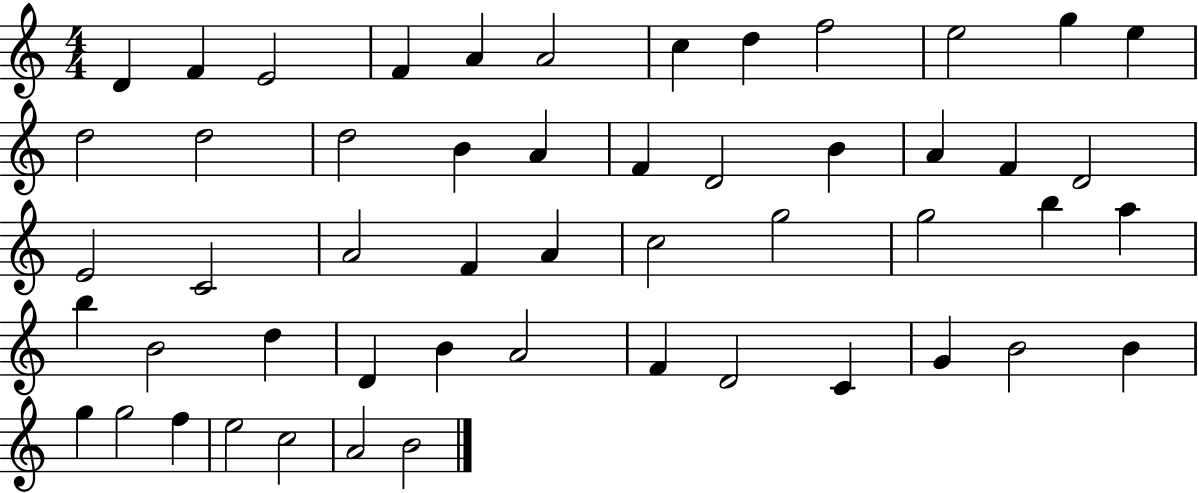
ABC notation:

X:1
T:
M:4/4
L:1/8
K:C
D2 F2 E4 | F2 A2 A4 | c2 d2 f4 | e4 g2 e2 |
d4 d4 | d4 B2 A2 | F2 D4 B2 | A2 F2 D4 |
E4 C4 | A4 F2 A2 | c4 g4 | g4 b2 a2 |
b2 B4 d2 | D2 B2 A4 | F2 D4 C2 | G2 B4 B2 |
g2 g4 f2 | e4 c4 | A4 B4 |]